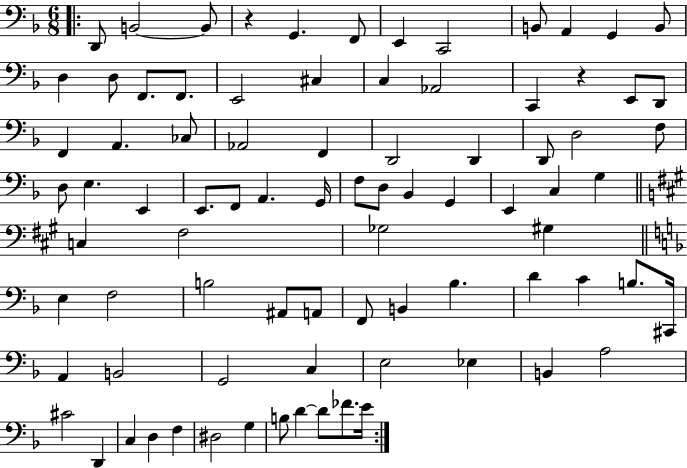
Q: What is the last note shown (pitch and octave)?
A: E4